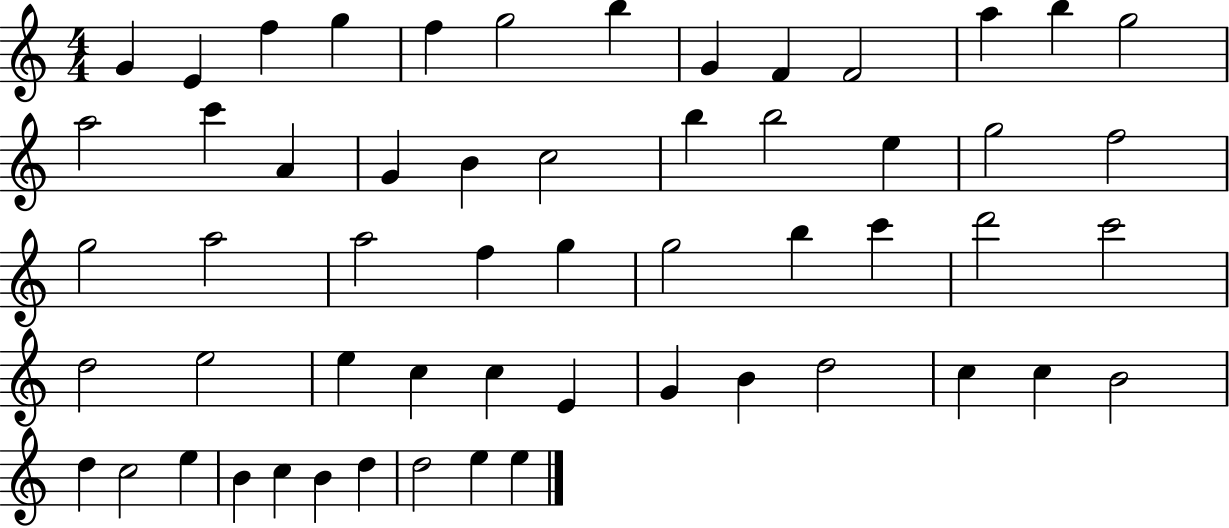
G4/q E4/q F5/q G5/q F5/q G5/h B5/q G4/q F4/q F4/h A5/q B5/q G5/h A5/h C6/q A4/q G4/q B4/q C5/h B5/q B5/h E5/q G5/h F5/h G5/h A5/h A5/h F5/q G5/q G5/h B5/q C6/q D6/h C6/h D5/h E5/h E5/q C5/q C5/q E4/q G4/q B4/q D5/h C5/q C5/q B4/h D5/q C5/h E5/q B4/q C5/q B4/q D5/q D5/h E5/q E5/q